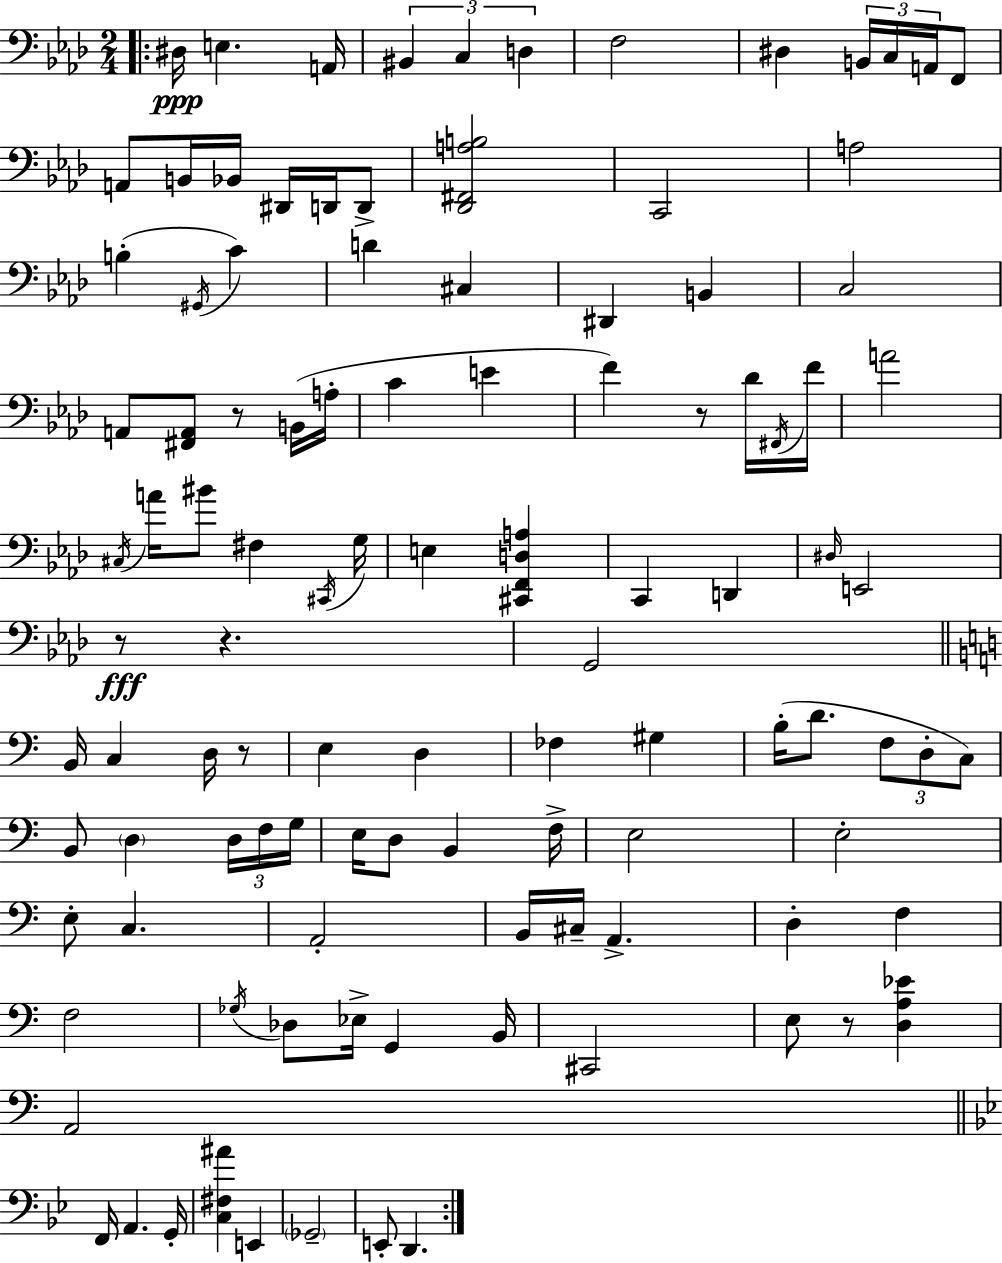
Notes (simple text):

D#3/s E3/q. A2/s 3(B#2/q C3/q D3/q) F3/h D#3/q 3(B2/s C3/s A2/s) F2/e A2/e B2/s Bb2/s D#2/s D2/s D2/e [Db2,F#2,A3,B3]/h C2/h A3/h B3/q {G#2/s} C4/q D4/q C#3/q D#2/q B2/q C3/h A2/e [F#2,A2]/e R/e B2/s A3/s C4/q E4/q F4/q R/e Db4/s {F#2/s} F4/s A4/h {C#3/s} A4/s B#4/e F#3/q {C#2/s} G3/s E3/q [C#2,F2,D3,A3]/q C2/q D2/q {D#3/s} E2/h R/e R/q. G2/h B2/s C3/q D3/s R/e E3/q D3/q Fb3/q G#3/q B3/s D4/e. 3(F3/e D3/e C3/e) B2/e D3/q 3(D3/s F3/s G3/s) E3/s D3/e B2/q F3/s E3/h E3/h E3/e C3/q. A2/h B2/s C#3/s A2/q. D3/q F3/q F3/h {Gb3/s} Db3/e Eb3/s G2/q B2/s C#2/h E3/e R/e [D3,A3,Eb4]/q A2/h F2/s A2/q. G2/s [C3,F#3,A#4]/q E2/q Gb2/h E2/e D2/q.